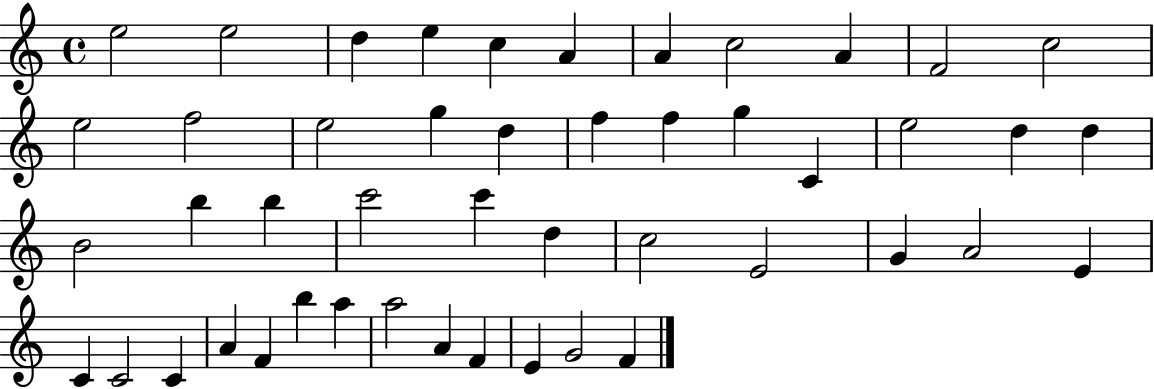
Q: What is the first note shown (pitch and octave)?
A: E5